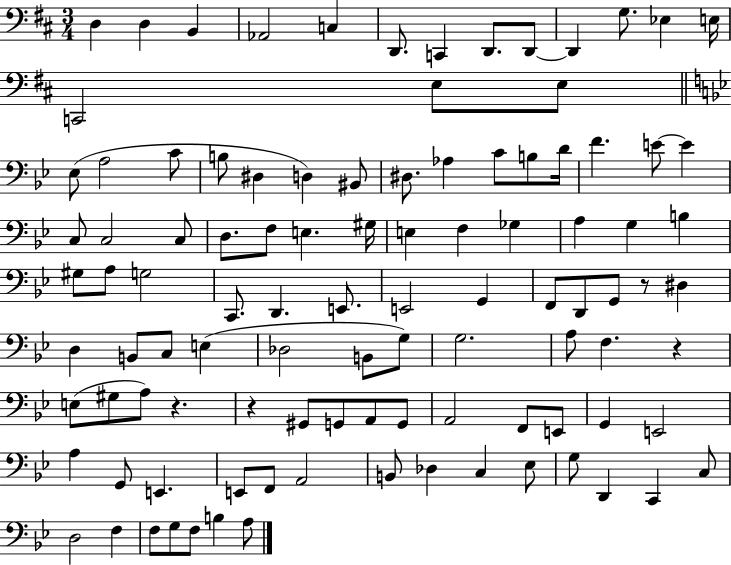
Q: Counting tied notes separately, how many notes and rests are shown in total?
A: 103